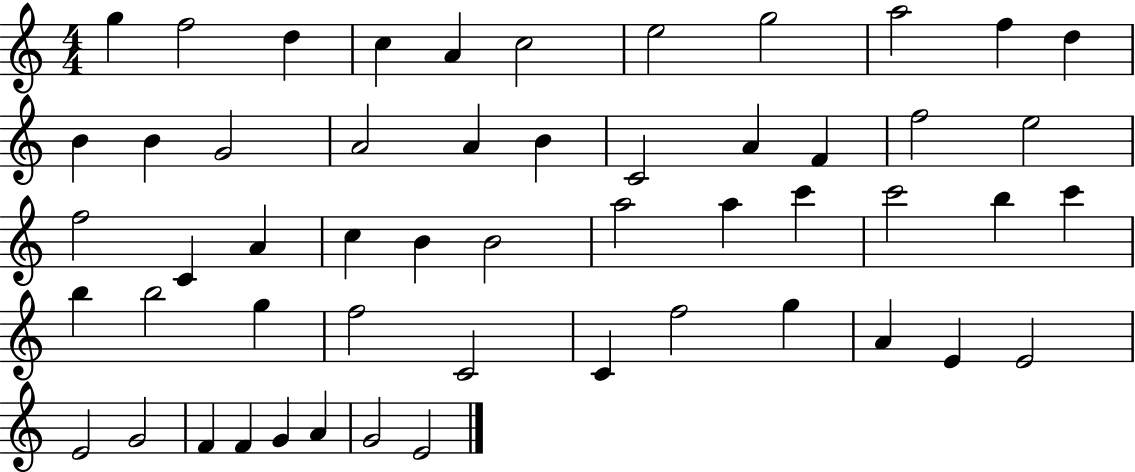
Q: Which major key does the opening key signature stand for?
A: C major